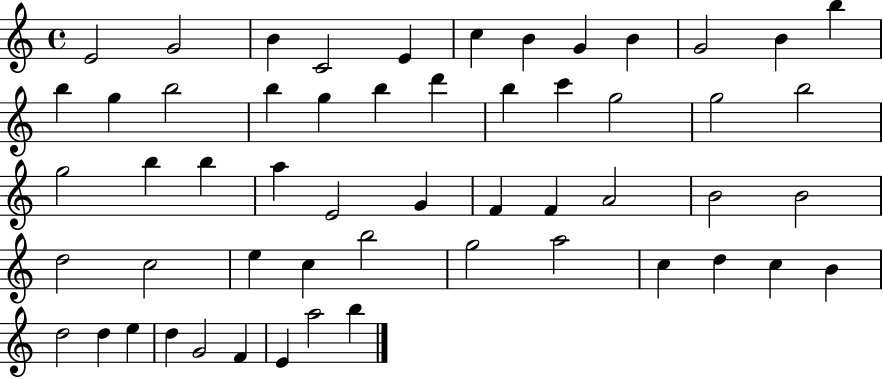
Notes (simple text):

E4/h G4/h B4/q C4/h E4/q C5/q B4/q G4/q B4/q G4/h B4/q B5/q B5/q G5/q B5/h B5/q G5/q B5/q D6/q B5/q C6/q G5/h G5/h B5/h G5/h B5/q B5/q A5/q E4/h G4/q F4/q F4/q A4/h B4/h B4/h D5/h C5/h E5/q C5/q B5/h G5/h A5/h C5/q D5/q C5/q B4/q D5/h D5/q E5/q D5/q G4/h F4/q E4/q A5/h B5/q